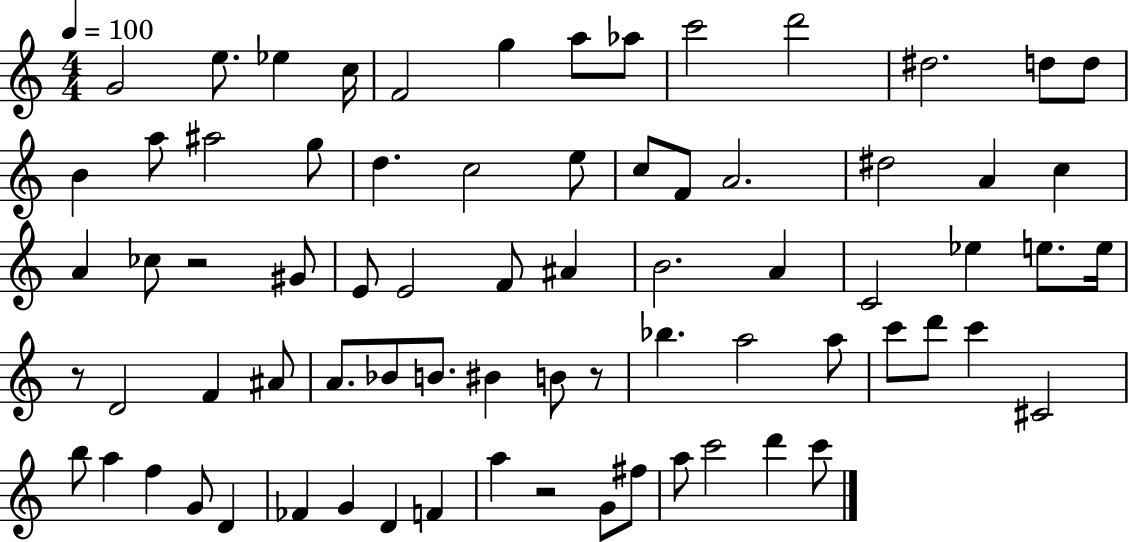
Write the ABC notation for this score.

X:1
T:
M:4/4
L:1/8
Q:1/4=100
K:C
G4 e3/2 _e2 c/2 | F4 g2 a _a | c'4 d'4 | ^d6 =d =d |
B2 a ^a4 g | d3 c4 e | c F A6 | ^d4 A2 c2 |
A2 _c z4 ^G | E E4 F ^A2 | B6 A2 | C4 _e2 =e3/2 =e/2 |
z D4 F2 ^A | A3/2 _B =B3/2 ^B2 =B z | _b3 a4 a | c' d' c'2 ^C4 |
b a2 f2 G D2 | _F2 G2 D2 =F2 | a2 z4 G ^f | a c'4 d'2 c' |]